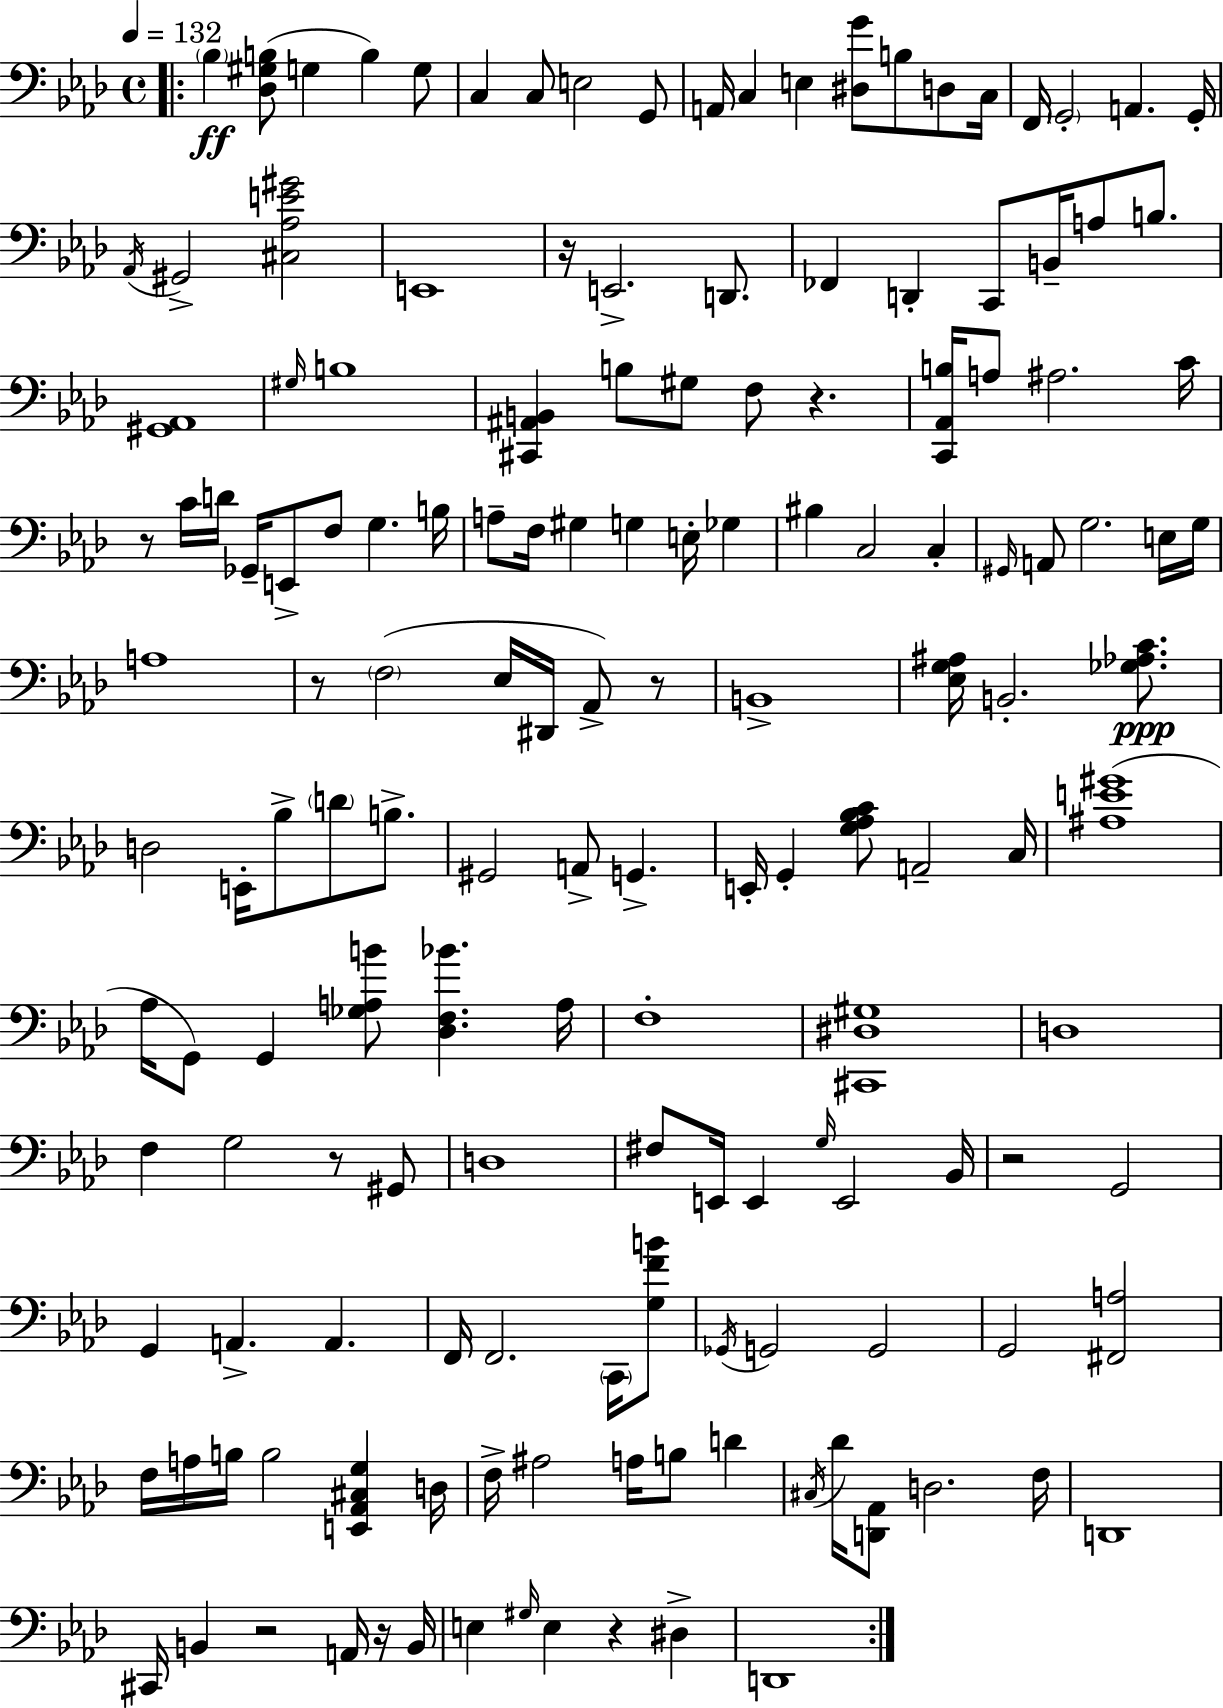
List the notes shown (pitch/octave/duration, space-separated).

Bb3/q [Db3,G#3,B3]/e G3/q B3/q G3/e C3/q C3/e E3/h G2/e A2/s C3/q E3/q [D#3,G4]/e B3/e D3/e C3/s F2/s G2/h A2/q. G2/s {Ab2/s} G#2/h [C#3,Ab3,E4,G#4]/h E2/w R/s E2/h. D2/e. Fb2/q D2/q C2/e B2/s A3/e B3/e. [G#2,Ab2]/w {G#3/s} B3/w [C#2,A#2,B2]/q B3/e G#3/e F3/e R/q. [C2,Ab2,B3]/s A3/e A#3/h. C4/s R/e C4/s D4/s Gb2/s E2/e F3/e G3/q. B3/s A3/e F3/s G#3/q G3/q E3/s Gb3/q B#3/q C3/h C3/q {G#2/s} A2/e G3/h. E3/s G3/s A3/w R/e F3/h Eb3/s D#2/s Ab2/e R/e B2/w [Eb3,G3,A#3]/s B2/h. [Gb3,Ab3,C4]/e. D3/h E2/s Bb3/e D4/e B3/e. G#2/h A2/e G2/q. E2/s G2/q [G3,Ab3,Bb3,C4]/e A2/h C3/s [A#3,E4,G#4]/w Ab3/s G2/e G2/q [Gb3,A3,B4]/e [Db3,F3,Bb4]/q. A3/s F3/w [C#2,D#3,G#3]/w D3/w F3/q G3/h R/e G#2/e D3/w F#3/e E2/s E2/q {G3/s} E2/h Bb2/s R/h G2/h G2/q A2/q. A2/q. F2/s F2/h. C2/s [G3,F4,B4]/e {Gb2/s} G2/h G2/h G2/h [F#2,A3]/h F3/s A3/s B3/s B3/h [E2,Ab2,C#3,G3]/q D3/s F3/s A#3/h A3/s B3/e D4/q {C#3/s} Db4/s [D2,Ab2]/e D3/h. F3/s D2/w C#2/s B2/q R/h A2/s R/s B2/s E3/q {G#3/s} E3/q R/q D#3/q D2/w